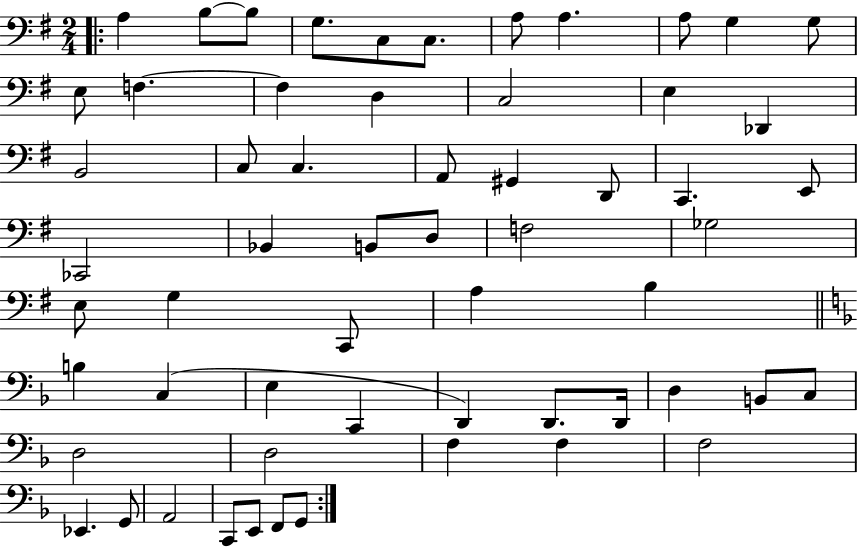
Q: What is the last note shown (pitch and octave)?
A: G2